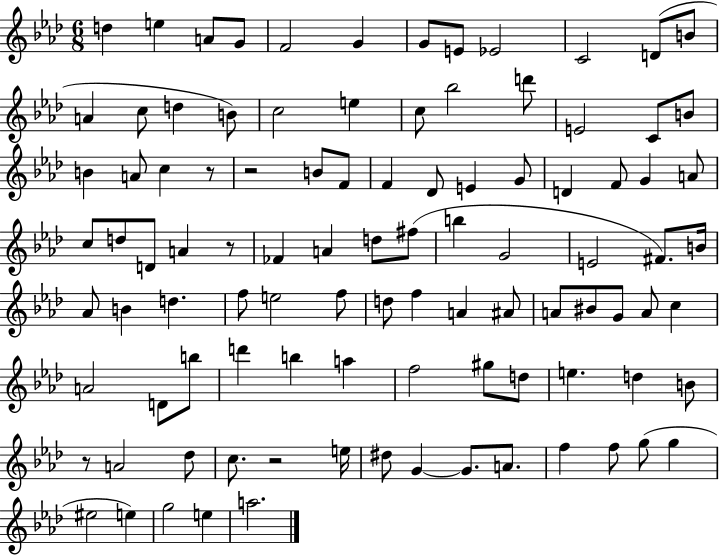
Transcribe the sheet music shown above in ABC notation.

X:1
T:
M:6/8
L:1/8
K:Ab
=d2 =e2 =A G | F4 G2 | G =E _E4 | C4 (=D =B |
=A2 c =d2 =B) | c4 =e2 | c b4 =d' | =E4 C =B |
=B2 =A c2 z | z4 =B F | F2 D =E2 G | =D2 F G2 =A |
c =d =D =A2 z | _F2 =A2 =d (^f | =b2 G4 | =E4 ^F3/2) =B/2 |
A =B2 =d3 | f =e4 f | =d f2 =A2 ^A | =A ^B G =A c2 |
=A4 =D =b | =d'2 =b2 =a2 | f4 ^g =d | =e3 =d2 =B |
z =A4 d | c3/2 z4 =e/2 | ^d G2- G3/2 =A3/2 | f2 f (g g2 |
^e4 =e2) | g4 =e2 | =a6 |]